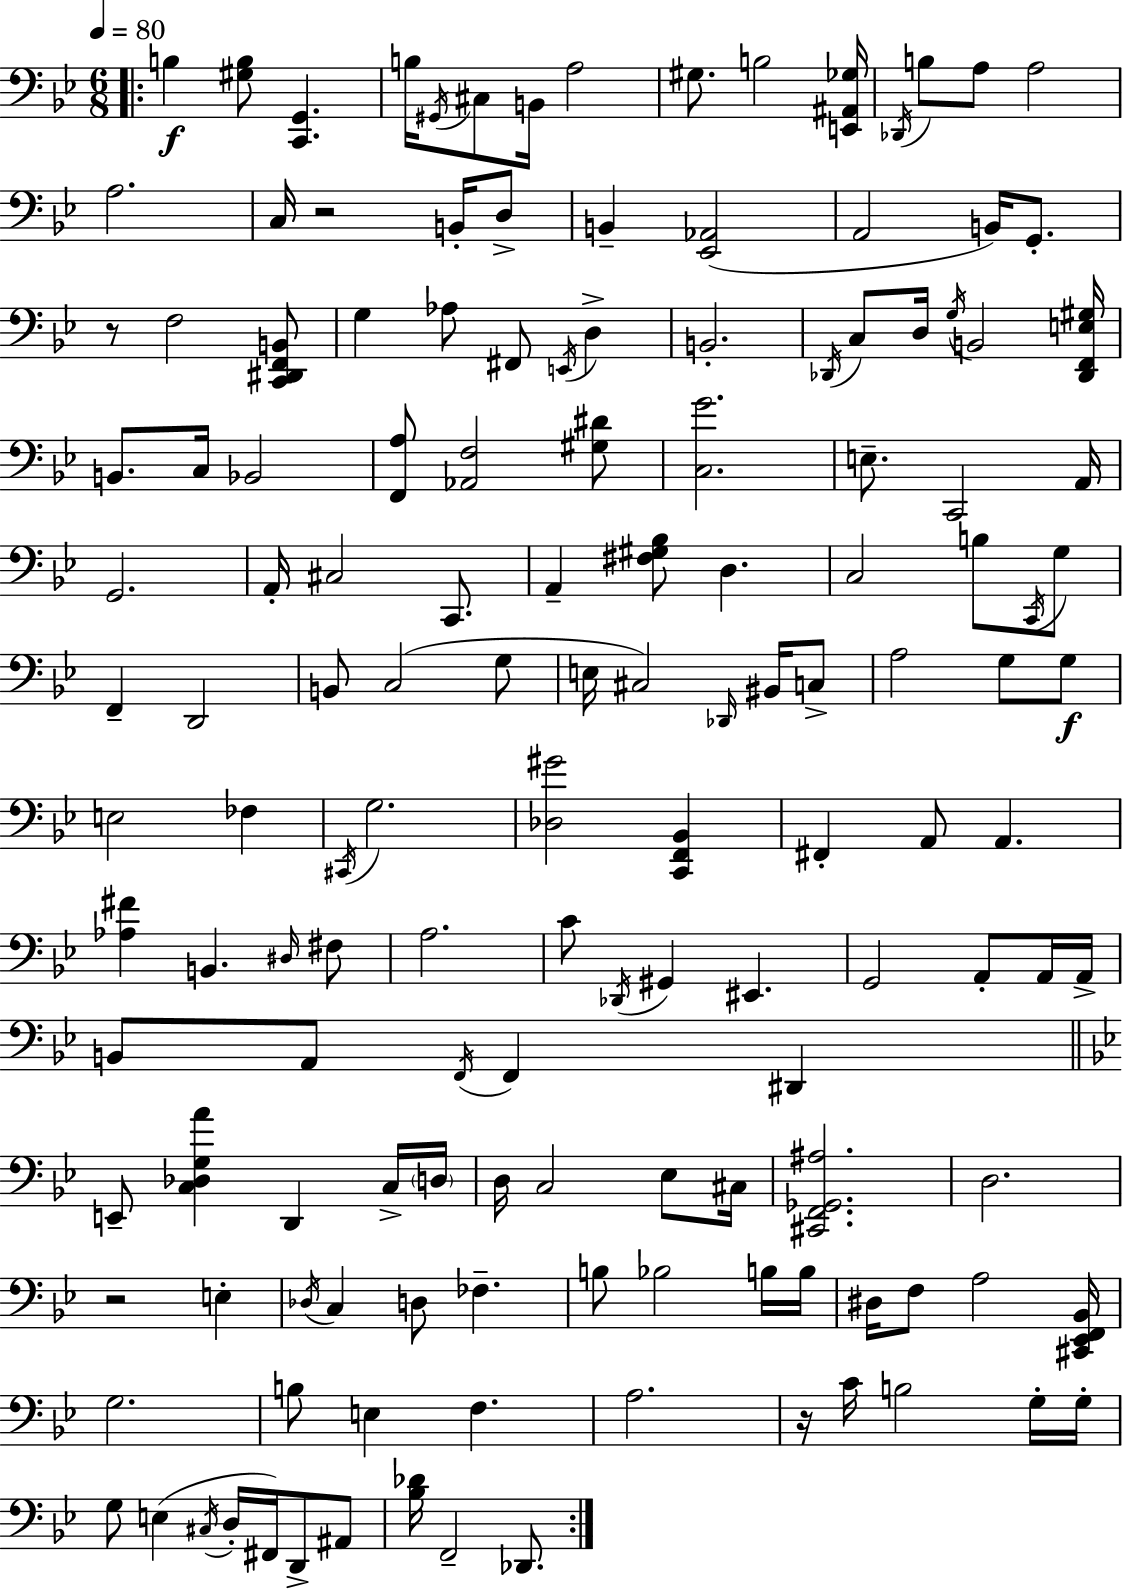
B3/q [G#3,B3]/e [C2,G2]/q. B3/s {G#2/s} C#3/e B2/s A3/h G#3/e. B3/h [E2,A#2,Gb3]/s {Db2/s} B3/e A3/e A3/h A3/h. C3/s R/h B2/s D3/e B2/q [Eb2,Ab2]/h A2/h B2/s G2/e. R/e F3/h [C2,D#2,F2,B2]/e G3/q Ab3/e F#2/e {E2/s} D3/q B2/h. {Db2/s} C3/e D3/s {G3/s} B2/h [Db2,F2,E3,G#3]/s B2/e. C3/s Bb2/h [F2,A3]/e [Ab2,F3]/h [G#3,D#4]/e [C3,G4]/h. E3/e. C2/h A2/s G2/h. A2/s C#3/h C2/e. A2/q [F#3,G#3,Bb3]/e D3/q. C3/h B3/e {C2/s} G3/e F2/q D2/h B2/e C3/h G3/e E3/s C#3/h {Db2/s} B#2/s C3/e A3/h G3/e G3/e E3/h Fb3/q {C#2/s} G3/h. [Db3,G#4]/h [C2,F2,Bb2]/q F#2/q A2/e A2/q. [Ab3,F#4]/q B2/q. {D#3/s} F#3/e A3/h. C4/e {Db2/s} G#2/q E#2/q. G2/h A2/e A2/s A2/s B2/e A2/e {F2/s} F2/q D#2/q E2/e [C3,Db3,G3,A4]/q D2/q C3/s D3/s D3/s C3/h Eb3/e C#3/s [C#2,F2,Gb2,A#3]/h. D3/h. R/h E3/q {Db3/s} C3/q D3/e Fb3/q. B3/e Bb3/h B3/s B3/s D#3/s F3/e A3/h [C#2,Eb2,F2,Bb2]/s G3/h. B3/e E3/q F3/q. A3/h. R/s C4/s B3/h G3/s G3/s G3/e E3/q {C#3/s} D3/s F#2/s D2/e A#2/e [Bb3,Db4]/s F2/h Db2/e.